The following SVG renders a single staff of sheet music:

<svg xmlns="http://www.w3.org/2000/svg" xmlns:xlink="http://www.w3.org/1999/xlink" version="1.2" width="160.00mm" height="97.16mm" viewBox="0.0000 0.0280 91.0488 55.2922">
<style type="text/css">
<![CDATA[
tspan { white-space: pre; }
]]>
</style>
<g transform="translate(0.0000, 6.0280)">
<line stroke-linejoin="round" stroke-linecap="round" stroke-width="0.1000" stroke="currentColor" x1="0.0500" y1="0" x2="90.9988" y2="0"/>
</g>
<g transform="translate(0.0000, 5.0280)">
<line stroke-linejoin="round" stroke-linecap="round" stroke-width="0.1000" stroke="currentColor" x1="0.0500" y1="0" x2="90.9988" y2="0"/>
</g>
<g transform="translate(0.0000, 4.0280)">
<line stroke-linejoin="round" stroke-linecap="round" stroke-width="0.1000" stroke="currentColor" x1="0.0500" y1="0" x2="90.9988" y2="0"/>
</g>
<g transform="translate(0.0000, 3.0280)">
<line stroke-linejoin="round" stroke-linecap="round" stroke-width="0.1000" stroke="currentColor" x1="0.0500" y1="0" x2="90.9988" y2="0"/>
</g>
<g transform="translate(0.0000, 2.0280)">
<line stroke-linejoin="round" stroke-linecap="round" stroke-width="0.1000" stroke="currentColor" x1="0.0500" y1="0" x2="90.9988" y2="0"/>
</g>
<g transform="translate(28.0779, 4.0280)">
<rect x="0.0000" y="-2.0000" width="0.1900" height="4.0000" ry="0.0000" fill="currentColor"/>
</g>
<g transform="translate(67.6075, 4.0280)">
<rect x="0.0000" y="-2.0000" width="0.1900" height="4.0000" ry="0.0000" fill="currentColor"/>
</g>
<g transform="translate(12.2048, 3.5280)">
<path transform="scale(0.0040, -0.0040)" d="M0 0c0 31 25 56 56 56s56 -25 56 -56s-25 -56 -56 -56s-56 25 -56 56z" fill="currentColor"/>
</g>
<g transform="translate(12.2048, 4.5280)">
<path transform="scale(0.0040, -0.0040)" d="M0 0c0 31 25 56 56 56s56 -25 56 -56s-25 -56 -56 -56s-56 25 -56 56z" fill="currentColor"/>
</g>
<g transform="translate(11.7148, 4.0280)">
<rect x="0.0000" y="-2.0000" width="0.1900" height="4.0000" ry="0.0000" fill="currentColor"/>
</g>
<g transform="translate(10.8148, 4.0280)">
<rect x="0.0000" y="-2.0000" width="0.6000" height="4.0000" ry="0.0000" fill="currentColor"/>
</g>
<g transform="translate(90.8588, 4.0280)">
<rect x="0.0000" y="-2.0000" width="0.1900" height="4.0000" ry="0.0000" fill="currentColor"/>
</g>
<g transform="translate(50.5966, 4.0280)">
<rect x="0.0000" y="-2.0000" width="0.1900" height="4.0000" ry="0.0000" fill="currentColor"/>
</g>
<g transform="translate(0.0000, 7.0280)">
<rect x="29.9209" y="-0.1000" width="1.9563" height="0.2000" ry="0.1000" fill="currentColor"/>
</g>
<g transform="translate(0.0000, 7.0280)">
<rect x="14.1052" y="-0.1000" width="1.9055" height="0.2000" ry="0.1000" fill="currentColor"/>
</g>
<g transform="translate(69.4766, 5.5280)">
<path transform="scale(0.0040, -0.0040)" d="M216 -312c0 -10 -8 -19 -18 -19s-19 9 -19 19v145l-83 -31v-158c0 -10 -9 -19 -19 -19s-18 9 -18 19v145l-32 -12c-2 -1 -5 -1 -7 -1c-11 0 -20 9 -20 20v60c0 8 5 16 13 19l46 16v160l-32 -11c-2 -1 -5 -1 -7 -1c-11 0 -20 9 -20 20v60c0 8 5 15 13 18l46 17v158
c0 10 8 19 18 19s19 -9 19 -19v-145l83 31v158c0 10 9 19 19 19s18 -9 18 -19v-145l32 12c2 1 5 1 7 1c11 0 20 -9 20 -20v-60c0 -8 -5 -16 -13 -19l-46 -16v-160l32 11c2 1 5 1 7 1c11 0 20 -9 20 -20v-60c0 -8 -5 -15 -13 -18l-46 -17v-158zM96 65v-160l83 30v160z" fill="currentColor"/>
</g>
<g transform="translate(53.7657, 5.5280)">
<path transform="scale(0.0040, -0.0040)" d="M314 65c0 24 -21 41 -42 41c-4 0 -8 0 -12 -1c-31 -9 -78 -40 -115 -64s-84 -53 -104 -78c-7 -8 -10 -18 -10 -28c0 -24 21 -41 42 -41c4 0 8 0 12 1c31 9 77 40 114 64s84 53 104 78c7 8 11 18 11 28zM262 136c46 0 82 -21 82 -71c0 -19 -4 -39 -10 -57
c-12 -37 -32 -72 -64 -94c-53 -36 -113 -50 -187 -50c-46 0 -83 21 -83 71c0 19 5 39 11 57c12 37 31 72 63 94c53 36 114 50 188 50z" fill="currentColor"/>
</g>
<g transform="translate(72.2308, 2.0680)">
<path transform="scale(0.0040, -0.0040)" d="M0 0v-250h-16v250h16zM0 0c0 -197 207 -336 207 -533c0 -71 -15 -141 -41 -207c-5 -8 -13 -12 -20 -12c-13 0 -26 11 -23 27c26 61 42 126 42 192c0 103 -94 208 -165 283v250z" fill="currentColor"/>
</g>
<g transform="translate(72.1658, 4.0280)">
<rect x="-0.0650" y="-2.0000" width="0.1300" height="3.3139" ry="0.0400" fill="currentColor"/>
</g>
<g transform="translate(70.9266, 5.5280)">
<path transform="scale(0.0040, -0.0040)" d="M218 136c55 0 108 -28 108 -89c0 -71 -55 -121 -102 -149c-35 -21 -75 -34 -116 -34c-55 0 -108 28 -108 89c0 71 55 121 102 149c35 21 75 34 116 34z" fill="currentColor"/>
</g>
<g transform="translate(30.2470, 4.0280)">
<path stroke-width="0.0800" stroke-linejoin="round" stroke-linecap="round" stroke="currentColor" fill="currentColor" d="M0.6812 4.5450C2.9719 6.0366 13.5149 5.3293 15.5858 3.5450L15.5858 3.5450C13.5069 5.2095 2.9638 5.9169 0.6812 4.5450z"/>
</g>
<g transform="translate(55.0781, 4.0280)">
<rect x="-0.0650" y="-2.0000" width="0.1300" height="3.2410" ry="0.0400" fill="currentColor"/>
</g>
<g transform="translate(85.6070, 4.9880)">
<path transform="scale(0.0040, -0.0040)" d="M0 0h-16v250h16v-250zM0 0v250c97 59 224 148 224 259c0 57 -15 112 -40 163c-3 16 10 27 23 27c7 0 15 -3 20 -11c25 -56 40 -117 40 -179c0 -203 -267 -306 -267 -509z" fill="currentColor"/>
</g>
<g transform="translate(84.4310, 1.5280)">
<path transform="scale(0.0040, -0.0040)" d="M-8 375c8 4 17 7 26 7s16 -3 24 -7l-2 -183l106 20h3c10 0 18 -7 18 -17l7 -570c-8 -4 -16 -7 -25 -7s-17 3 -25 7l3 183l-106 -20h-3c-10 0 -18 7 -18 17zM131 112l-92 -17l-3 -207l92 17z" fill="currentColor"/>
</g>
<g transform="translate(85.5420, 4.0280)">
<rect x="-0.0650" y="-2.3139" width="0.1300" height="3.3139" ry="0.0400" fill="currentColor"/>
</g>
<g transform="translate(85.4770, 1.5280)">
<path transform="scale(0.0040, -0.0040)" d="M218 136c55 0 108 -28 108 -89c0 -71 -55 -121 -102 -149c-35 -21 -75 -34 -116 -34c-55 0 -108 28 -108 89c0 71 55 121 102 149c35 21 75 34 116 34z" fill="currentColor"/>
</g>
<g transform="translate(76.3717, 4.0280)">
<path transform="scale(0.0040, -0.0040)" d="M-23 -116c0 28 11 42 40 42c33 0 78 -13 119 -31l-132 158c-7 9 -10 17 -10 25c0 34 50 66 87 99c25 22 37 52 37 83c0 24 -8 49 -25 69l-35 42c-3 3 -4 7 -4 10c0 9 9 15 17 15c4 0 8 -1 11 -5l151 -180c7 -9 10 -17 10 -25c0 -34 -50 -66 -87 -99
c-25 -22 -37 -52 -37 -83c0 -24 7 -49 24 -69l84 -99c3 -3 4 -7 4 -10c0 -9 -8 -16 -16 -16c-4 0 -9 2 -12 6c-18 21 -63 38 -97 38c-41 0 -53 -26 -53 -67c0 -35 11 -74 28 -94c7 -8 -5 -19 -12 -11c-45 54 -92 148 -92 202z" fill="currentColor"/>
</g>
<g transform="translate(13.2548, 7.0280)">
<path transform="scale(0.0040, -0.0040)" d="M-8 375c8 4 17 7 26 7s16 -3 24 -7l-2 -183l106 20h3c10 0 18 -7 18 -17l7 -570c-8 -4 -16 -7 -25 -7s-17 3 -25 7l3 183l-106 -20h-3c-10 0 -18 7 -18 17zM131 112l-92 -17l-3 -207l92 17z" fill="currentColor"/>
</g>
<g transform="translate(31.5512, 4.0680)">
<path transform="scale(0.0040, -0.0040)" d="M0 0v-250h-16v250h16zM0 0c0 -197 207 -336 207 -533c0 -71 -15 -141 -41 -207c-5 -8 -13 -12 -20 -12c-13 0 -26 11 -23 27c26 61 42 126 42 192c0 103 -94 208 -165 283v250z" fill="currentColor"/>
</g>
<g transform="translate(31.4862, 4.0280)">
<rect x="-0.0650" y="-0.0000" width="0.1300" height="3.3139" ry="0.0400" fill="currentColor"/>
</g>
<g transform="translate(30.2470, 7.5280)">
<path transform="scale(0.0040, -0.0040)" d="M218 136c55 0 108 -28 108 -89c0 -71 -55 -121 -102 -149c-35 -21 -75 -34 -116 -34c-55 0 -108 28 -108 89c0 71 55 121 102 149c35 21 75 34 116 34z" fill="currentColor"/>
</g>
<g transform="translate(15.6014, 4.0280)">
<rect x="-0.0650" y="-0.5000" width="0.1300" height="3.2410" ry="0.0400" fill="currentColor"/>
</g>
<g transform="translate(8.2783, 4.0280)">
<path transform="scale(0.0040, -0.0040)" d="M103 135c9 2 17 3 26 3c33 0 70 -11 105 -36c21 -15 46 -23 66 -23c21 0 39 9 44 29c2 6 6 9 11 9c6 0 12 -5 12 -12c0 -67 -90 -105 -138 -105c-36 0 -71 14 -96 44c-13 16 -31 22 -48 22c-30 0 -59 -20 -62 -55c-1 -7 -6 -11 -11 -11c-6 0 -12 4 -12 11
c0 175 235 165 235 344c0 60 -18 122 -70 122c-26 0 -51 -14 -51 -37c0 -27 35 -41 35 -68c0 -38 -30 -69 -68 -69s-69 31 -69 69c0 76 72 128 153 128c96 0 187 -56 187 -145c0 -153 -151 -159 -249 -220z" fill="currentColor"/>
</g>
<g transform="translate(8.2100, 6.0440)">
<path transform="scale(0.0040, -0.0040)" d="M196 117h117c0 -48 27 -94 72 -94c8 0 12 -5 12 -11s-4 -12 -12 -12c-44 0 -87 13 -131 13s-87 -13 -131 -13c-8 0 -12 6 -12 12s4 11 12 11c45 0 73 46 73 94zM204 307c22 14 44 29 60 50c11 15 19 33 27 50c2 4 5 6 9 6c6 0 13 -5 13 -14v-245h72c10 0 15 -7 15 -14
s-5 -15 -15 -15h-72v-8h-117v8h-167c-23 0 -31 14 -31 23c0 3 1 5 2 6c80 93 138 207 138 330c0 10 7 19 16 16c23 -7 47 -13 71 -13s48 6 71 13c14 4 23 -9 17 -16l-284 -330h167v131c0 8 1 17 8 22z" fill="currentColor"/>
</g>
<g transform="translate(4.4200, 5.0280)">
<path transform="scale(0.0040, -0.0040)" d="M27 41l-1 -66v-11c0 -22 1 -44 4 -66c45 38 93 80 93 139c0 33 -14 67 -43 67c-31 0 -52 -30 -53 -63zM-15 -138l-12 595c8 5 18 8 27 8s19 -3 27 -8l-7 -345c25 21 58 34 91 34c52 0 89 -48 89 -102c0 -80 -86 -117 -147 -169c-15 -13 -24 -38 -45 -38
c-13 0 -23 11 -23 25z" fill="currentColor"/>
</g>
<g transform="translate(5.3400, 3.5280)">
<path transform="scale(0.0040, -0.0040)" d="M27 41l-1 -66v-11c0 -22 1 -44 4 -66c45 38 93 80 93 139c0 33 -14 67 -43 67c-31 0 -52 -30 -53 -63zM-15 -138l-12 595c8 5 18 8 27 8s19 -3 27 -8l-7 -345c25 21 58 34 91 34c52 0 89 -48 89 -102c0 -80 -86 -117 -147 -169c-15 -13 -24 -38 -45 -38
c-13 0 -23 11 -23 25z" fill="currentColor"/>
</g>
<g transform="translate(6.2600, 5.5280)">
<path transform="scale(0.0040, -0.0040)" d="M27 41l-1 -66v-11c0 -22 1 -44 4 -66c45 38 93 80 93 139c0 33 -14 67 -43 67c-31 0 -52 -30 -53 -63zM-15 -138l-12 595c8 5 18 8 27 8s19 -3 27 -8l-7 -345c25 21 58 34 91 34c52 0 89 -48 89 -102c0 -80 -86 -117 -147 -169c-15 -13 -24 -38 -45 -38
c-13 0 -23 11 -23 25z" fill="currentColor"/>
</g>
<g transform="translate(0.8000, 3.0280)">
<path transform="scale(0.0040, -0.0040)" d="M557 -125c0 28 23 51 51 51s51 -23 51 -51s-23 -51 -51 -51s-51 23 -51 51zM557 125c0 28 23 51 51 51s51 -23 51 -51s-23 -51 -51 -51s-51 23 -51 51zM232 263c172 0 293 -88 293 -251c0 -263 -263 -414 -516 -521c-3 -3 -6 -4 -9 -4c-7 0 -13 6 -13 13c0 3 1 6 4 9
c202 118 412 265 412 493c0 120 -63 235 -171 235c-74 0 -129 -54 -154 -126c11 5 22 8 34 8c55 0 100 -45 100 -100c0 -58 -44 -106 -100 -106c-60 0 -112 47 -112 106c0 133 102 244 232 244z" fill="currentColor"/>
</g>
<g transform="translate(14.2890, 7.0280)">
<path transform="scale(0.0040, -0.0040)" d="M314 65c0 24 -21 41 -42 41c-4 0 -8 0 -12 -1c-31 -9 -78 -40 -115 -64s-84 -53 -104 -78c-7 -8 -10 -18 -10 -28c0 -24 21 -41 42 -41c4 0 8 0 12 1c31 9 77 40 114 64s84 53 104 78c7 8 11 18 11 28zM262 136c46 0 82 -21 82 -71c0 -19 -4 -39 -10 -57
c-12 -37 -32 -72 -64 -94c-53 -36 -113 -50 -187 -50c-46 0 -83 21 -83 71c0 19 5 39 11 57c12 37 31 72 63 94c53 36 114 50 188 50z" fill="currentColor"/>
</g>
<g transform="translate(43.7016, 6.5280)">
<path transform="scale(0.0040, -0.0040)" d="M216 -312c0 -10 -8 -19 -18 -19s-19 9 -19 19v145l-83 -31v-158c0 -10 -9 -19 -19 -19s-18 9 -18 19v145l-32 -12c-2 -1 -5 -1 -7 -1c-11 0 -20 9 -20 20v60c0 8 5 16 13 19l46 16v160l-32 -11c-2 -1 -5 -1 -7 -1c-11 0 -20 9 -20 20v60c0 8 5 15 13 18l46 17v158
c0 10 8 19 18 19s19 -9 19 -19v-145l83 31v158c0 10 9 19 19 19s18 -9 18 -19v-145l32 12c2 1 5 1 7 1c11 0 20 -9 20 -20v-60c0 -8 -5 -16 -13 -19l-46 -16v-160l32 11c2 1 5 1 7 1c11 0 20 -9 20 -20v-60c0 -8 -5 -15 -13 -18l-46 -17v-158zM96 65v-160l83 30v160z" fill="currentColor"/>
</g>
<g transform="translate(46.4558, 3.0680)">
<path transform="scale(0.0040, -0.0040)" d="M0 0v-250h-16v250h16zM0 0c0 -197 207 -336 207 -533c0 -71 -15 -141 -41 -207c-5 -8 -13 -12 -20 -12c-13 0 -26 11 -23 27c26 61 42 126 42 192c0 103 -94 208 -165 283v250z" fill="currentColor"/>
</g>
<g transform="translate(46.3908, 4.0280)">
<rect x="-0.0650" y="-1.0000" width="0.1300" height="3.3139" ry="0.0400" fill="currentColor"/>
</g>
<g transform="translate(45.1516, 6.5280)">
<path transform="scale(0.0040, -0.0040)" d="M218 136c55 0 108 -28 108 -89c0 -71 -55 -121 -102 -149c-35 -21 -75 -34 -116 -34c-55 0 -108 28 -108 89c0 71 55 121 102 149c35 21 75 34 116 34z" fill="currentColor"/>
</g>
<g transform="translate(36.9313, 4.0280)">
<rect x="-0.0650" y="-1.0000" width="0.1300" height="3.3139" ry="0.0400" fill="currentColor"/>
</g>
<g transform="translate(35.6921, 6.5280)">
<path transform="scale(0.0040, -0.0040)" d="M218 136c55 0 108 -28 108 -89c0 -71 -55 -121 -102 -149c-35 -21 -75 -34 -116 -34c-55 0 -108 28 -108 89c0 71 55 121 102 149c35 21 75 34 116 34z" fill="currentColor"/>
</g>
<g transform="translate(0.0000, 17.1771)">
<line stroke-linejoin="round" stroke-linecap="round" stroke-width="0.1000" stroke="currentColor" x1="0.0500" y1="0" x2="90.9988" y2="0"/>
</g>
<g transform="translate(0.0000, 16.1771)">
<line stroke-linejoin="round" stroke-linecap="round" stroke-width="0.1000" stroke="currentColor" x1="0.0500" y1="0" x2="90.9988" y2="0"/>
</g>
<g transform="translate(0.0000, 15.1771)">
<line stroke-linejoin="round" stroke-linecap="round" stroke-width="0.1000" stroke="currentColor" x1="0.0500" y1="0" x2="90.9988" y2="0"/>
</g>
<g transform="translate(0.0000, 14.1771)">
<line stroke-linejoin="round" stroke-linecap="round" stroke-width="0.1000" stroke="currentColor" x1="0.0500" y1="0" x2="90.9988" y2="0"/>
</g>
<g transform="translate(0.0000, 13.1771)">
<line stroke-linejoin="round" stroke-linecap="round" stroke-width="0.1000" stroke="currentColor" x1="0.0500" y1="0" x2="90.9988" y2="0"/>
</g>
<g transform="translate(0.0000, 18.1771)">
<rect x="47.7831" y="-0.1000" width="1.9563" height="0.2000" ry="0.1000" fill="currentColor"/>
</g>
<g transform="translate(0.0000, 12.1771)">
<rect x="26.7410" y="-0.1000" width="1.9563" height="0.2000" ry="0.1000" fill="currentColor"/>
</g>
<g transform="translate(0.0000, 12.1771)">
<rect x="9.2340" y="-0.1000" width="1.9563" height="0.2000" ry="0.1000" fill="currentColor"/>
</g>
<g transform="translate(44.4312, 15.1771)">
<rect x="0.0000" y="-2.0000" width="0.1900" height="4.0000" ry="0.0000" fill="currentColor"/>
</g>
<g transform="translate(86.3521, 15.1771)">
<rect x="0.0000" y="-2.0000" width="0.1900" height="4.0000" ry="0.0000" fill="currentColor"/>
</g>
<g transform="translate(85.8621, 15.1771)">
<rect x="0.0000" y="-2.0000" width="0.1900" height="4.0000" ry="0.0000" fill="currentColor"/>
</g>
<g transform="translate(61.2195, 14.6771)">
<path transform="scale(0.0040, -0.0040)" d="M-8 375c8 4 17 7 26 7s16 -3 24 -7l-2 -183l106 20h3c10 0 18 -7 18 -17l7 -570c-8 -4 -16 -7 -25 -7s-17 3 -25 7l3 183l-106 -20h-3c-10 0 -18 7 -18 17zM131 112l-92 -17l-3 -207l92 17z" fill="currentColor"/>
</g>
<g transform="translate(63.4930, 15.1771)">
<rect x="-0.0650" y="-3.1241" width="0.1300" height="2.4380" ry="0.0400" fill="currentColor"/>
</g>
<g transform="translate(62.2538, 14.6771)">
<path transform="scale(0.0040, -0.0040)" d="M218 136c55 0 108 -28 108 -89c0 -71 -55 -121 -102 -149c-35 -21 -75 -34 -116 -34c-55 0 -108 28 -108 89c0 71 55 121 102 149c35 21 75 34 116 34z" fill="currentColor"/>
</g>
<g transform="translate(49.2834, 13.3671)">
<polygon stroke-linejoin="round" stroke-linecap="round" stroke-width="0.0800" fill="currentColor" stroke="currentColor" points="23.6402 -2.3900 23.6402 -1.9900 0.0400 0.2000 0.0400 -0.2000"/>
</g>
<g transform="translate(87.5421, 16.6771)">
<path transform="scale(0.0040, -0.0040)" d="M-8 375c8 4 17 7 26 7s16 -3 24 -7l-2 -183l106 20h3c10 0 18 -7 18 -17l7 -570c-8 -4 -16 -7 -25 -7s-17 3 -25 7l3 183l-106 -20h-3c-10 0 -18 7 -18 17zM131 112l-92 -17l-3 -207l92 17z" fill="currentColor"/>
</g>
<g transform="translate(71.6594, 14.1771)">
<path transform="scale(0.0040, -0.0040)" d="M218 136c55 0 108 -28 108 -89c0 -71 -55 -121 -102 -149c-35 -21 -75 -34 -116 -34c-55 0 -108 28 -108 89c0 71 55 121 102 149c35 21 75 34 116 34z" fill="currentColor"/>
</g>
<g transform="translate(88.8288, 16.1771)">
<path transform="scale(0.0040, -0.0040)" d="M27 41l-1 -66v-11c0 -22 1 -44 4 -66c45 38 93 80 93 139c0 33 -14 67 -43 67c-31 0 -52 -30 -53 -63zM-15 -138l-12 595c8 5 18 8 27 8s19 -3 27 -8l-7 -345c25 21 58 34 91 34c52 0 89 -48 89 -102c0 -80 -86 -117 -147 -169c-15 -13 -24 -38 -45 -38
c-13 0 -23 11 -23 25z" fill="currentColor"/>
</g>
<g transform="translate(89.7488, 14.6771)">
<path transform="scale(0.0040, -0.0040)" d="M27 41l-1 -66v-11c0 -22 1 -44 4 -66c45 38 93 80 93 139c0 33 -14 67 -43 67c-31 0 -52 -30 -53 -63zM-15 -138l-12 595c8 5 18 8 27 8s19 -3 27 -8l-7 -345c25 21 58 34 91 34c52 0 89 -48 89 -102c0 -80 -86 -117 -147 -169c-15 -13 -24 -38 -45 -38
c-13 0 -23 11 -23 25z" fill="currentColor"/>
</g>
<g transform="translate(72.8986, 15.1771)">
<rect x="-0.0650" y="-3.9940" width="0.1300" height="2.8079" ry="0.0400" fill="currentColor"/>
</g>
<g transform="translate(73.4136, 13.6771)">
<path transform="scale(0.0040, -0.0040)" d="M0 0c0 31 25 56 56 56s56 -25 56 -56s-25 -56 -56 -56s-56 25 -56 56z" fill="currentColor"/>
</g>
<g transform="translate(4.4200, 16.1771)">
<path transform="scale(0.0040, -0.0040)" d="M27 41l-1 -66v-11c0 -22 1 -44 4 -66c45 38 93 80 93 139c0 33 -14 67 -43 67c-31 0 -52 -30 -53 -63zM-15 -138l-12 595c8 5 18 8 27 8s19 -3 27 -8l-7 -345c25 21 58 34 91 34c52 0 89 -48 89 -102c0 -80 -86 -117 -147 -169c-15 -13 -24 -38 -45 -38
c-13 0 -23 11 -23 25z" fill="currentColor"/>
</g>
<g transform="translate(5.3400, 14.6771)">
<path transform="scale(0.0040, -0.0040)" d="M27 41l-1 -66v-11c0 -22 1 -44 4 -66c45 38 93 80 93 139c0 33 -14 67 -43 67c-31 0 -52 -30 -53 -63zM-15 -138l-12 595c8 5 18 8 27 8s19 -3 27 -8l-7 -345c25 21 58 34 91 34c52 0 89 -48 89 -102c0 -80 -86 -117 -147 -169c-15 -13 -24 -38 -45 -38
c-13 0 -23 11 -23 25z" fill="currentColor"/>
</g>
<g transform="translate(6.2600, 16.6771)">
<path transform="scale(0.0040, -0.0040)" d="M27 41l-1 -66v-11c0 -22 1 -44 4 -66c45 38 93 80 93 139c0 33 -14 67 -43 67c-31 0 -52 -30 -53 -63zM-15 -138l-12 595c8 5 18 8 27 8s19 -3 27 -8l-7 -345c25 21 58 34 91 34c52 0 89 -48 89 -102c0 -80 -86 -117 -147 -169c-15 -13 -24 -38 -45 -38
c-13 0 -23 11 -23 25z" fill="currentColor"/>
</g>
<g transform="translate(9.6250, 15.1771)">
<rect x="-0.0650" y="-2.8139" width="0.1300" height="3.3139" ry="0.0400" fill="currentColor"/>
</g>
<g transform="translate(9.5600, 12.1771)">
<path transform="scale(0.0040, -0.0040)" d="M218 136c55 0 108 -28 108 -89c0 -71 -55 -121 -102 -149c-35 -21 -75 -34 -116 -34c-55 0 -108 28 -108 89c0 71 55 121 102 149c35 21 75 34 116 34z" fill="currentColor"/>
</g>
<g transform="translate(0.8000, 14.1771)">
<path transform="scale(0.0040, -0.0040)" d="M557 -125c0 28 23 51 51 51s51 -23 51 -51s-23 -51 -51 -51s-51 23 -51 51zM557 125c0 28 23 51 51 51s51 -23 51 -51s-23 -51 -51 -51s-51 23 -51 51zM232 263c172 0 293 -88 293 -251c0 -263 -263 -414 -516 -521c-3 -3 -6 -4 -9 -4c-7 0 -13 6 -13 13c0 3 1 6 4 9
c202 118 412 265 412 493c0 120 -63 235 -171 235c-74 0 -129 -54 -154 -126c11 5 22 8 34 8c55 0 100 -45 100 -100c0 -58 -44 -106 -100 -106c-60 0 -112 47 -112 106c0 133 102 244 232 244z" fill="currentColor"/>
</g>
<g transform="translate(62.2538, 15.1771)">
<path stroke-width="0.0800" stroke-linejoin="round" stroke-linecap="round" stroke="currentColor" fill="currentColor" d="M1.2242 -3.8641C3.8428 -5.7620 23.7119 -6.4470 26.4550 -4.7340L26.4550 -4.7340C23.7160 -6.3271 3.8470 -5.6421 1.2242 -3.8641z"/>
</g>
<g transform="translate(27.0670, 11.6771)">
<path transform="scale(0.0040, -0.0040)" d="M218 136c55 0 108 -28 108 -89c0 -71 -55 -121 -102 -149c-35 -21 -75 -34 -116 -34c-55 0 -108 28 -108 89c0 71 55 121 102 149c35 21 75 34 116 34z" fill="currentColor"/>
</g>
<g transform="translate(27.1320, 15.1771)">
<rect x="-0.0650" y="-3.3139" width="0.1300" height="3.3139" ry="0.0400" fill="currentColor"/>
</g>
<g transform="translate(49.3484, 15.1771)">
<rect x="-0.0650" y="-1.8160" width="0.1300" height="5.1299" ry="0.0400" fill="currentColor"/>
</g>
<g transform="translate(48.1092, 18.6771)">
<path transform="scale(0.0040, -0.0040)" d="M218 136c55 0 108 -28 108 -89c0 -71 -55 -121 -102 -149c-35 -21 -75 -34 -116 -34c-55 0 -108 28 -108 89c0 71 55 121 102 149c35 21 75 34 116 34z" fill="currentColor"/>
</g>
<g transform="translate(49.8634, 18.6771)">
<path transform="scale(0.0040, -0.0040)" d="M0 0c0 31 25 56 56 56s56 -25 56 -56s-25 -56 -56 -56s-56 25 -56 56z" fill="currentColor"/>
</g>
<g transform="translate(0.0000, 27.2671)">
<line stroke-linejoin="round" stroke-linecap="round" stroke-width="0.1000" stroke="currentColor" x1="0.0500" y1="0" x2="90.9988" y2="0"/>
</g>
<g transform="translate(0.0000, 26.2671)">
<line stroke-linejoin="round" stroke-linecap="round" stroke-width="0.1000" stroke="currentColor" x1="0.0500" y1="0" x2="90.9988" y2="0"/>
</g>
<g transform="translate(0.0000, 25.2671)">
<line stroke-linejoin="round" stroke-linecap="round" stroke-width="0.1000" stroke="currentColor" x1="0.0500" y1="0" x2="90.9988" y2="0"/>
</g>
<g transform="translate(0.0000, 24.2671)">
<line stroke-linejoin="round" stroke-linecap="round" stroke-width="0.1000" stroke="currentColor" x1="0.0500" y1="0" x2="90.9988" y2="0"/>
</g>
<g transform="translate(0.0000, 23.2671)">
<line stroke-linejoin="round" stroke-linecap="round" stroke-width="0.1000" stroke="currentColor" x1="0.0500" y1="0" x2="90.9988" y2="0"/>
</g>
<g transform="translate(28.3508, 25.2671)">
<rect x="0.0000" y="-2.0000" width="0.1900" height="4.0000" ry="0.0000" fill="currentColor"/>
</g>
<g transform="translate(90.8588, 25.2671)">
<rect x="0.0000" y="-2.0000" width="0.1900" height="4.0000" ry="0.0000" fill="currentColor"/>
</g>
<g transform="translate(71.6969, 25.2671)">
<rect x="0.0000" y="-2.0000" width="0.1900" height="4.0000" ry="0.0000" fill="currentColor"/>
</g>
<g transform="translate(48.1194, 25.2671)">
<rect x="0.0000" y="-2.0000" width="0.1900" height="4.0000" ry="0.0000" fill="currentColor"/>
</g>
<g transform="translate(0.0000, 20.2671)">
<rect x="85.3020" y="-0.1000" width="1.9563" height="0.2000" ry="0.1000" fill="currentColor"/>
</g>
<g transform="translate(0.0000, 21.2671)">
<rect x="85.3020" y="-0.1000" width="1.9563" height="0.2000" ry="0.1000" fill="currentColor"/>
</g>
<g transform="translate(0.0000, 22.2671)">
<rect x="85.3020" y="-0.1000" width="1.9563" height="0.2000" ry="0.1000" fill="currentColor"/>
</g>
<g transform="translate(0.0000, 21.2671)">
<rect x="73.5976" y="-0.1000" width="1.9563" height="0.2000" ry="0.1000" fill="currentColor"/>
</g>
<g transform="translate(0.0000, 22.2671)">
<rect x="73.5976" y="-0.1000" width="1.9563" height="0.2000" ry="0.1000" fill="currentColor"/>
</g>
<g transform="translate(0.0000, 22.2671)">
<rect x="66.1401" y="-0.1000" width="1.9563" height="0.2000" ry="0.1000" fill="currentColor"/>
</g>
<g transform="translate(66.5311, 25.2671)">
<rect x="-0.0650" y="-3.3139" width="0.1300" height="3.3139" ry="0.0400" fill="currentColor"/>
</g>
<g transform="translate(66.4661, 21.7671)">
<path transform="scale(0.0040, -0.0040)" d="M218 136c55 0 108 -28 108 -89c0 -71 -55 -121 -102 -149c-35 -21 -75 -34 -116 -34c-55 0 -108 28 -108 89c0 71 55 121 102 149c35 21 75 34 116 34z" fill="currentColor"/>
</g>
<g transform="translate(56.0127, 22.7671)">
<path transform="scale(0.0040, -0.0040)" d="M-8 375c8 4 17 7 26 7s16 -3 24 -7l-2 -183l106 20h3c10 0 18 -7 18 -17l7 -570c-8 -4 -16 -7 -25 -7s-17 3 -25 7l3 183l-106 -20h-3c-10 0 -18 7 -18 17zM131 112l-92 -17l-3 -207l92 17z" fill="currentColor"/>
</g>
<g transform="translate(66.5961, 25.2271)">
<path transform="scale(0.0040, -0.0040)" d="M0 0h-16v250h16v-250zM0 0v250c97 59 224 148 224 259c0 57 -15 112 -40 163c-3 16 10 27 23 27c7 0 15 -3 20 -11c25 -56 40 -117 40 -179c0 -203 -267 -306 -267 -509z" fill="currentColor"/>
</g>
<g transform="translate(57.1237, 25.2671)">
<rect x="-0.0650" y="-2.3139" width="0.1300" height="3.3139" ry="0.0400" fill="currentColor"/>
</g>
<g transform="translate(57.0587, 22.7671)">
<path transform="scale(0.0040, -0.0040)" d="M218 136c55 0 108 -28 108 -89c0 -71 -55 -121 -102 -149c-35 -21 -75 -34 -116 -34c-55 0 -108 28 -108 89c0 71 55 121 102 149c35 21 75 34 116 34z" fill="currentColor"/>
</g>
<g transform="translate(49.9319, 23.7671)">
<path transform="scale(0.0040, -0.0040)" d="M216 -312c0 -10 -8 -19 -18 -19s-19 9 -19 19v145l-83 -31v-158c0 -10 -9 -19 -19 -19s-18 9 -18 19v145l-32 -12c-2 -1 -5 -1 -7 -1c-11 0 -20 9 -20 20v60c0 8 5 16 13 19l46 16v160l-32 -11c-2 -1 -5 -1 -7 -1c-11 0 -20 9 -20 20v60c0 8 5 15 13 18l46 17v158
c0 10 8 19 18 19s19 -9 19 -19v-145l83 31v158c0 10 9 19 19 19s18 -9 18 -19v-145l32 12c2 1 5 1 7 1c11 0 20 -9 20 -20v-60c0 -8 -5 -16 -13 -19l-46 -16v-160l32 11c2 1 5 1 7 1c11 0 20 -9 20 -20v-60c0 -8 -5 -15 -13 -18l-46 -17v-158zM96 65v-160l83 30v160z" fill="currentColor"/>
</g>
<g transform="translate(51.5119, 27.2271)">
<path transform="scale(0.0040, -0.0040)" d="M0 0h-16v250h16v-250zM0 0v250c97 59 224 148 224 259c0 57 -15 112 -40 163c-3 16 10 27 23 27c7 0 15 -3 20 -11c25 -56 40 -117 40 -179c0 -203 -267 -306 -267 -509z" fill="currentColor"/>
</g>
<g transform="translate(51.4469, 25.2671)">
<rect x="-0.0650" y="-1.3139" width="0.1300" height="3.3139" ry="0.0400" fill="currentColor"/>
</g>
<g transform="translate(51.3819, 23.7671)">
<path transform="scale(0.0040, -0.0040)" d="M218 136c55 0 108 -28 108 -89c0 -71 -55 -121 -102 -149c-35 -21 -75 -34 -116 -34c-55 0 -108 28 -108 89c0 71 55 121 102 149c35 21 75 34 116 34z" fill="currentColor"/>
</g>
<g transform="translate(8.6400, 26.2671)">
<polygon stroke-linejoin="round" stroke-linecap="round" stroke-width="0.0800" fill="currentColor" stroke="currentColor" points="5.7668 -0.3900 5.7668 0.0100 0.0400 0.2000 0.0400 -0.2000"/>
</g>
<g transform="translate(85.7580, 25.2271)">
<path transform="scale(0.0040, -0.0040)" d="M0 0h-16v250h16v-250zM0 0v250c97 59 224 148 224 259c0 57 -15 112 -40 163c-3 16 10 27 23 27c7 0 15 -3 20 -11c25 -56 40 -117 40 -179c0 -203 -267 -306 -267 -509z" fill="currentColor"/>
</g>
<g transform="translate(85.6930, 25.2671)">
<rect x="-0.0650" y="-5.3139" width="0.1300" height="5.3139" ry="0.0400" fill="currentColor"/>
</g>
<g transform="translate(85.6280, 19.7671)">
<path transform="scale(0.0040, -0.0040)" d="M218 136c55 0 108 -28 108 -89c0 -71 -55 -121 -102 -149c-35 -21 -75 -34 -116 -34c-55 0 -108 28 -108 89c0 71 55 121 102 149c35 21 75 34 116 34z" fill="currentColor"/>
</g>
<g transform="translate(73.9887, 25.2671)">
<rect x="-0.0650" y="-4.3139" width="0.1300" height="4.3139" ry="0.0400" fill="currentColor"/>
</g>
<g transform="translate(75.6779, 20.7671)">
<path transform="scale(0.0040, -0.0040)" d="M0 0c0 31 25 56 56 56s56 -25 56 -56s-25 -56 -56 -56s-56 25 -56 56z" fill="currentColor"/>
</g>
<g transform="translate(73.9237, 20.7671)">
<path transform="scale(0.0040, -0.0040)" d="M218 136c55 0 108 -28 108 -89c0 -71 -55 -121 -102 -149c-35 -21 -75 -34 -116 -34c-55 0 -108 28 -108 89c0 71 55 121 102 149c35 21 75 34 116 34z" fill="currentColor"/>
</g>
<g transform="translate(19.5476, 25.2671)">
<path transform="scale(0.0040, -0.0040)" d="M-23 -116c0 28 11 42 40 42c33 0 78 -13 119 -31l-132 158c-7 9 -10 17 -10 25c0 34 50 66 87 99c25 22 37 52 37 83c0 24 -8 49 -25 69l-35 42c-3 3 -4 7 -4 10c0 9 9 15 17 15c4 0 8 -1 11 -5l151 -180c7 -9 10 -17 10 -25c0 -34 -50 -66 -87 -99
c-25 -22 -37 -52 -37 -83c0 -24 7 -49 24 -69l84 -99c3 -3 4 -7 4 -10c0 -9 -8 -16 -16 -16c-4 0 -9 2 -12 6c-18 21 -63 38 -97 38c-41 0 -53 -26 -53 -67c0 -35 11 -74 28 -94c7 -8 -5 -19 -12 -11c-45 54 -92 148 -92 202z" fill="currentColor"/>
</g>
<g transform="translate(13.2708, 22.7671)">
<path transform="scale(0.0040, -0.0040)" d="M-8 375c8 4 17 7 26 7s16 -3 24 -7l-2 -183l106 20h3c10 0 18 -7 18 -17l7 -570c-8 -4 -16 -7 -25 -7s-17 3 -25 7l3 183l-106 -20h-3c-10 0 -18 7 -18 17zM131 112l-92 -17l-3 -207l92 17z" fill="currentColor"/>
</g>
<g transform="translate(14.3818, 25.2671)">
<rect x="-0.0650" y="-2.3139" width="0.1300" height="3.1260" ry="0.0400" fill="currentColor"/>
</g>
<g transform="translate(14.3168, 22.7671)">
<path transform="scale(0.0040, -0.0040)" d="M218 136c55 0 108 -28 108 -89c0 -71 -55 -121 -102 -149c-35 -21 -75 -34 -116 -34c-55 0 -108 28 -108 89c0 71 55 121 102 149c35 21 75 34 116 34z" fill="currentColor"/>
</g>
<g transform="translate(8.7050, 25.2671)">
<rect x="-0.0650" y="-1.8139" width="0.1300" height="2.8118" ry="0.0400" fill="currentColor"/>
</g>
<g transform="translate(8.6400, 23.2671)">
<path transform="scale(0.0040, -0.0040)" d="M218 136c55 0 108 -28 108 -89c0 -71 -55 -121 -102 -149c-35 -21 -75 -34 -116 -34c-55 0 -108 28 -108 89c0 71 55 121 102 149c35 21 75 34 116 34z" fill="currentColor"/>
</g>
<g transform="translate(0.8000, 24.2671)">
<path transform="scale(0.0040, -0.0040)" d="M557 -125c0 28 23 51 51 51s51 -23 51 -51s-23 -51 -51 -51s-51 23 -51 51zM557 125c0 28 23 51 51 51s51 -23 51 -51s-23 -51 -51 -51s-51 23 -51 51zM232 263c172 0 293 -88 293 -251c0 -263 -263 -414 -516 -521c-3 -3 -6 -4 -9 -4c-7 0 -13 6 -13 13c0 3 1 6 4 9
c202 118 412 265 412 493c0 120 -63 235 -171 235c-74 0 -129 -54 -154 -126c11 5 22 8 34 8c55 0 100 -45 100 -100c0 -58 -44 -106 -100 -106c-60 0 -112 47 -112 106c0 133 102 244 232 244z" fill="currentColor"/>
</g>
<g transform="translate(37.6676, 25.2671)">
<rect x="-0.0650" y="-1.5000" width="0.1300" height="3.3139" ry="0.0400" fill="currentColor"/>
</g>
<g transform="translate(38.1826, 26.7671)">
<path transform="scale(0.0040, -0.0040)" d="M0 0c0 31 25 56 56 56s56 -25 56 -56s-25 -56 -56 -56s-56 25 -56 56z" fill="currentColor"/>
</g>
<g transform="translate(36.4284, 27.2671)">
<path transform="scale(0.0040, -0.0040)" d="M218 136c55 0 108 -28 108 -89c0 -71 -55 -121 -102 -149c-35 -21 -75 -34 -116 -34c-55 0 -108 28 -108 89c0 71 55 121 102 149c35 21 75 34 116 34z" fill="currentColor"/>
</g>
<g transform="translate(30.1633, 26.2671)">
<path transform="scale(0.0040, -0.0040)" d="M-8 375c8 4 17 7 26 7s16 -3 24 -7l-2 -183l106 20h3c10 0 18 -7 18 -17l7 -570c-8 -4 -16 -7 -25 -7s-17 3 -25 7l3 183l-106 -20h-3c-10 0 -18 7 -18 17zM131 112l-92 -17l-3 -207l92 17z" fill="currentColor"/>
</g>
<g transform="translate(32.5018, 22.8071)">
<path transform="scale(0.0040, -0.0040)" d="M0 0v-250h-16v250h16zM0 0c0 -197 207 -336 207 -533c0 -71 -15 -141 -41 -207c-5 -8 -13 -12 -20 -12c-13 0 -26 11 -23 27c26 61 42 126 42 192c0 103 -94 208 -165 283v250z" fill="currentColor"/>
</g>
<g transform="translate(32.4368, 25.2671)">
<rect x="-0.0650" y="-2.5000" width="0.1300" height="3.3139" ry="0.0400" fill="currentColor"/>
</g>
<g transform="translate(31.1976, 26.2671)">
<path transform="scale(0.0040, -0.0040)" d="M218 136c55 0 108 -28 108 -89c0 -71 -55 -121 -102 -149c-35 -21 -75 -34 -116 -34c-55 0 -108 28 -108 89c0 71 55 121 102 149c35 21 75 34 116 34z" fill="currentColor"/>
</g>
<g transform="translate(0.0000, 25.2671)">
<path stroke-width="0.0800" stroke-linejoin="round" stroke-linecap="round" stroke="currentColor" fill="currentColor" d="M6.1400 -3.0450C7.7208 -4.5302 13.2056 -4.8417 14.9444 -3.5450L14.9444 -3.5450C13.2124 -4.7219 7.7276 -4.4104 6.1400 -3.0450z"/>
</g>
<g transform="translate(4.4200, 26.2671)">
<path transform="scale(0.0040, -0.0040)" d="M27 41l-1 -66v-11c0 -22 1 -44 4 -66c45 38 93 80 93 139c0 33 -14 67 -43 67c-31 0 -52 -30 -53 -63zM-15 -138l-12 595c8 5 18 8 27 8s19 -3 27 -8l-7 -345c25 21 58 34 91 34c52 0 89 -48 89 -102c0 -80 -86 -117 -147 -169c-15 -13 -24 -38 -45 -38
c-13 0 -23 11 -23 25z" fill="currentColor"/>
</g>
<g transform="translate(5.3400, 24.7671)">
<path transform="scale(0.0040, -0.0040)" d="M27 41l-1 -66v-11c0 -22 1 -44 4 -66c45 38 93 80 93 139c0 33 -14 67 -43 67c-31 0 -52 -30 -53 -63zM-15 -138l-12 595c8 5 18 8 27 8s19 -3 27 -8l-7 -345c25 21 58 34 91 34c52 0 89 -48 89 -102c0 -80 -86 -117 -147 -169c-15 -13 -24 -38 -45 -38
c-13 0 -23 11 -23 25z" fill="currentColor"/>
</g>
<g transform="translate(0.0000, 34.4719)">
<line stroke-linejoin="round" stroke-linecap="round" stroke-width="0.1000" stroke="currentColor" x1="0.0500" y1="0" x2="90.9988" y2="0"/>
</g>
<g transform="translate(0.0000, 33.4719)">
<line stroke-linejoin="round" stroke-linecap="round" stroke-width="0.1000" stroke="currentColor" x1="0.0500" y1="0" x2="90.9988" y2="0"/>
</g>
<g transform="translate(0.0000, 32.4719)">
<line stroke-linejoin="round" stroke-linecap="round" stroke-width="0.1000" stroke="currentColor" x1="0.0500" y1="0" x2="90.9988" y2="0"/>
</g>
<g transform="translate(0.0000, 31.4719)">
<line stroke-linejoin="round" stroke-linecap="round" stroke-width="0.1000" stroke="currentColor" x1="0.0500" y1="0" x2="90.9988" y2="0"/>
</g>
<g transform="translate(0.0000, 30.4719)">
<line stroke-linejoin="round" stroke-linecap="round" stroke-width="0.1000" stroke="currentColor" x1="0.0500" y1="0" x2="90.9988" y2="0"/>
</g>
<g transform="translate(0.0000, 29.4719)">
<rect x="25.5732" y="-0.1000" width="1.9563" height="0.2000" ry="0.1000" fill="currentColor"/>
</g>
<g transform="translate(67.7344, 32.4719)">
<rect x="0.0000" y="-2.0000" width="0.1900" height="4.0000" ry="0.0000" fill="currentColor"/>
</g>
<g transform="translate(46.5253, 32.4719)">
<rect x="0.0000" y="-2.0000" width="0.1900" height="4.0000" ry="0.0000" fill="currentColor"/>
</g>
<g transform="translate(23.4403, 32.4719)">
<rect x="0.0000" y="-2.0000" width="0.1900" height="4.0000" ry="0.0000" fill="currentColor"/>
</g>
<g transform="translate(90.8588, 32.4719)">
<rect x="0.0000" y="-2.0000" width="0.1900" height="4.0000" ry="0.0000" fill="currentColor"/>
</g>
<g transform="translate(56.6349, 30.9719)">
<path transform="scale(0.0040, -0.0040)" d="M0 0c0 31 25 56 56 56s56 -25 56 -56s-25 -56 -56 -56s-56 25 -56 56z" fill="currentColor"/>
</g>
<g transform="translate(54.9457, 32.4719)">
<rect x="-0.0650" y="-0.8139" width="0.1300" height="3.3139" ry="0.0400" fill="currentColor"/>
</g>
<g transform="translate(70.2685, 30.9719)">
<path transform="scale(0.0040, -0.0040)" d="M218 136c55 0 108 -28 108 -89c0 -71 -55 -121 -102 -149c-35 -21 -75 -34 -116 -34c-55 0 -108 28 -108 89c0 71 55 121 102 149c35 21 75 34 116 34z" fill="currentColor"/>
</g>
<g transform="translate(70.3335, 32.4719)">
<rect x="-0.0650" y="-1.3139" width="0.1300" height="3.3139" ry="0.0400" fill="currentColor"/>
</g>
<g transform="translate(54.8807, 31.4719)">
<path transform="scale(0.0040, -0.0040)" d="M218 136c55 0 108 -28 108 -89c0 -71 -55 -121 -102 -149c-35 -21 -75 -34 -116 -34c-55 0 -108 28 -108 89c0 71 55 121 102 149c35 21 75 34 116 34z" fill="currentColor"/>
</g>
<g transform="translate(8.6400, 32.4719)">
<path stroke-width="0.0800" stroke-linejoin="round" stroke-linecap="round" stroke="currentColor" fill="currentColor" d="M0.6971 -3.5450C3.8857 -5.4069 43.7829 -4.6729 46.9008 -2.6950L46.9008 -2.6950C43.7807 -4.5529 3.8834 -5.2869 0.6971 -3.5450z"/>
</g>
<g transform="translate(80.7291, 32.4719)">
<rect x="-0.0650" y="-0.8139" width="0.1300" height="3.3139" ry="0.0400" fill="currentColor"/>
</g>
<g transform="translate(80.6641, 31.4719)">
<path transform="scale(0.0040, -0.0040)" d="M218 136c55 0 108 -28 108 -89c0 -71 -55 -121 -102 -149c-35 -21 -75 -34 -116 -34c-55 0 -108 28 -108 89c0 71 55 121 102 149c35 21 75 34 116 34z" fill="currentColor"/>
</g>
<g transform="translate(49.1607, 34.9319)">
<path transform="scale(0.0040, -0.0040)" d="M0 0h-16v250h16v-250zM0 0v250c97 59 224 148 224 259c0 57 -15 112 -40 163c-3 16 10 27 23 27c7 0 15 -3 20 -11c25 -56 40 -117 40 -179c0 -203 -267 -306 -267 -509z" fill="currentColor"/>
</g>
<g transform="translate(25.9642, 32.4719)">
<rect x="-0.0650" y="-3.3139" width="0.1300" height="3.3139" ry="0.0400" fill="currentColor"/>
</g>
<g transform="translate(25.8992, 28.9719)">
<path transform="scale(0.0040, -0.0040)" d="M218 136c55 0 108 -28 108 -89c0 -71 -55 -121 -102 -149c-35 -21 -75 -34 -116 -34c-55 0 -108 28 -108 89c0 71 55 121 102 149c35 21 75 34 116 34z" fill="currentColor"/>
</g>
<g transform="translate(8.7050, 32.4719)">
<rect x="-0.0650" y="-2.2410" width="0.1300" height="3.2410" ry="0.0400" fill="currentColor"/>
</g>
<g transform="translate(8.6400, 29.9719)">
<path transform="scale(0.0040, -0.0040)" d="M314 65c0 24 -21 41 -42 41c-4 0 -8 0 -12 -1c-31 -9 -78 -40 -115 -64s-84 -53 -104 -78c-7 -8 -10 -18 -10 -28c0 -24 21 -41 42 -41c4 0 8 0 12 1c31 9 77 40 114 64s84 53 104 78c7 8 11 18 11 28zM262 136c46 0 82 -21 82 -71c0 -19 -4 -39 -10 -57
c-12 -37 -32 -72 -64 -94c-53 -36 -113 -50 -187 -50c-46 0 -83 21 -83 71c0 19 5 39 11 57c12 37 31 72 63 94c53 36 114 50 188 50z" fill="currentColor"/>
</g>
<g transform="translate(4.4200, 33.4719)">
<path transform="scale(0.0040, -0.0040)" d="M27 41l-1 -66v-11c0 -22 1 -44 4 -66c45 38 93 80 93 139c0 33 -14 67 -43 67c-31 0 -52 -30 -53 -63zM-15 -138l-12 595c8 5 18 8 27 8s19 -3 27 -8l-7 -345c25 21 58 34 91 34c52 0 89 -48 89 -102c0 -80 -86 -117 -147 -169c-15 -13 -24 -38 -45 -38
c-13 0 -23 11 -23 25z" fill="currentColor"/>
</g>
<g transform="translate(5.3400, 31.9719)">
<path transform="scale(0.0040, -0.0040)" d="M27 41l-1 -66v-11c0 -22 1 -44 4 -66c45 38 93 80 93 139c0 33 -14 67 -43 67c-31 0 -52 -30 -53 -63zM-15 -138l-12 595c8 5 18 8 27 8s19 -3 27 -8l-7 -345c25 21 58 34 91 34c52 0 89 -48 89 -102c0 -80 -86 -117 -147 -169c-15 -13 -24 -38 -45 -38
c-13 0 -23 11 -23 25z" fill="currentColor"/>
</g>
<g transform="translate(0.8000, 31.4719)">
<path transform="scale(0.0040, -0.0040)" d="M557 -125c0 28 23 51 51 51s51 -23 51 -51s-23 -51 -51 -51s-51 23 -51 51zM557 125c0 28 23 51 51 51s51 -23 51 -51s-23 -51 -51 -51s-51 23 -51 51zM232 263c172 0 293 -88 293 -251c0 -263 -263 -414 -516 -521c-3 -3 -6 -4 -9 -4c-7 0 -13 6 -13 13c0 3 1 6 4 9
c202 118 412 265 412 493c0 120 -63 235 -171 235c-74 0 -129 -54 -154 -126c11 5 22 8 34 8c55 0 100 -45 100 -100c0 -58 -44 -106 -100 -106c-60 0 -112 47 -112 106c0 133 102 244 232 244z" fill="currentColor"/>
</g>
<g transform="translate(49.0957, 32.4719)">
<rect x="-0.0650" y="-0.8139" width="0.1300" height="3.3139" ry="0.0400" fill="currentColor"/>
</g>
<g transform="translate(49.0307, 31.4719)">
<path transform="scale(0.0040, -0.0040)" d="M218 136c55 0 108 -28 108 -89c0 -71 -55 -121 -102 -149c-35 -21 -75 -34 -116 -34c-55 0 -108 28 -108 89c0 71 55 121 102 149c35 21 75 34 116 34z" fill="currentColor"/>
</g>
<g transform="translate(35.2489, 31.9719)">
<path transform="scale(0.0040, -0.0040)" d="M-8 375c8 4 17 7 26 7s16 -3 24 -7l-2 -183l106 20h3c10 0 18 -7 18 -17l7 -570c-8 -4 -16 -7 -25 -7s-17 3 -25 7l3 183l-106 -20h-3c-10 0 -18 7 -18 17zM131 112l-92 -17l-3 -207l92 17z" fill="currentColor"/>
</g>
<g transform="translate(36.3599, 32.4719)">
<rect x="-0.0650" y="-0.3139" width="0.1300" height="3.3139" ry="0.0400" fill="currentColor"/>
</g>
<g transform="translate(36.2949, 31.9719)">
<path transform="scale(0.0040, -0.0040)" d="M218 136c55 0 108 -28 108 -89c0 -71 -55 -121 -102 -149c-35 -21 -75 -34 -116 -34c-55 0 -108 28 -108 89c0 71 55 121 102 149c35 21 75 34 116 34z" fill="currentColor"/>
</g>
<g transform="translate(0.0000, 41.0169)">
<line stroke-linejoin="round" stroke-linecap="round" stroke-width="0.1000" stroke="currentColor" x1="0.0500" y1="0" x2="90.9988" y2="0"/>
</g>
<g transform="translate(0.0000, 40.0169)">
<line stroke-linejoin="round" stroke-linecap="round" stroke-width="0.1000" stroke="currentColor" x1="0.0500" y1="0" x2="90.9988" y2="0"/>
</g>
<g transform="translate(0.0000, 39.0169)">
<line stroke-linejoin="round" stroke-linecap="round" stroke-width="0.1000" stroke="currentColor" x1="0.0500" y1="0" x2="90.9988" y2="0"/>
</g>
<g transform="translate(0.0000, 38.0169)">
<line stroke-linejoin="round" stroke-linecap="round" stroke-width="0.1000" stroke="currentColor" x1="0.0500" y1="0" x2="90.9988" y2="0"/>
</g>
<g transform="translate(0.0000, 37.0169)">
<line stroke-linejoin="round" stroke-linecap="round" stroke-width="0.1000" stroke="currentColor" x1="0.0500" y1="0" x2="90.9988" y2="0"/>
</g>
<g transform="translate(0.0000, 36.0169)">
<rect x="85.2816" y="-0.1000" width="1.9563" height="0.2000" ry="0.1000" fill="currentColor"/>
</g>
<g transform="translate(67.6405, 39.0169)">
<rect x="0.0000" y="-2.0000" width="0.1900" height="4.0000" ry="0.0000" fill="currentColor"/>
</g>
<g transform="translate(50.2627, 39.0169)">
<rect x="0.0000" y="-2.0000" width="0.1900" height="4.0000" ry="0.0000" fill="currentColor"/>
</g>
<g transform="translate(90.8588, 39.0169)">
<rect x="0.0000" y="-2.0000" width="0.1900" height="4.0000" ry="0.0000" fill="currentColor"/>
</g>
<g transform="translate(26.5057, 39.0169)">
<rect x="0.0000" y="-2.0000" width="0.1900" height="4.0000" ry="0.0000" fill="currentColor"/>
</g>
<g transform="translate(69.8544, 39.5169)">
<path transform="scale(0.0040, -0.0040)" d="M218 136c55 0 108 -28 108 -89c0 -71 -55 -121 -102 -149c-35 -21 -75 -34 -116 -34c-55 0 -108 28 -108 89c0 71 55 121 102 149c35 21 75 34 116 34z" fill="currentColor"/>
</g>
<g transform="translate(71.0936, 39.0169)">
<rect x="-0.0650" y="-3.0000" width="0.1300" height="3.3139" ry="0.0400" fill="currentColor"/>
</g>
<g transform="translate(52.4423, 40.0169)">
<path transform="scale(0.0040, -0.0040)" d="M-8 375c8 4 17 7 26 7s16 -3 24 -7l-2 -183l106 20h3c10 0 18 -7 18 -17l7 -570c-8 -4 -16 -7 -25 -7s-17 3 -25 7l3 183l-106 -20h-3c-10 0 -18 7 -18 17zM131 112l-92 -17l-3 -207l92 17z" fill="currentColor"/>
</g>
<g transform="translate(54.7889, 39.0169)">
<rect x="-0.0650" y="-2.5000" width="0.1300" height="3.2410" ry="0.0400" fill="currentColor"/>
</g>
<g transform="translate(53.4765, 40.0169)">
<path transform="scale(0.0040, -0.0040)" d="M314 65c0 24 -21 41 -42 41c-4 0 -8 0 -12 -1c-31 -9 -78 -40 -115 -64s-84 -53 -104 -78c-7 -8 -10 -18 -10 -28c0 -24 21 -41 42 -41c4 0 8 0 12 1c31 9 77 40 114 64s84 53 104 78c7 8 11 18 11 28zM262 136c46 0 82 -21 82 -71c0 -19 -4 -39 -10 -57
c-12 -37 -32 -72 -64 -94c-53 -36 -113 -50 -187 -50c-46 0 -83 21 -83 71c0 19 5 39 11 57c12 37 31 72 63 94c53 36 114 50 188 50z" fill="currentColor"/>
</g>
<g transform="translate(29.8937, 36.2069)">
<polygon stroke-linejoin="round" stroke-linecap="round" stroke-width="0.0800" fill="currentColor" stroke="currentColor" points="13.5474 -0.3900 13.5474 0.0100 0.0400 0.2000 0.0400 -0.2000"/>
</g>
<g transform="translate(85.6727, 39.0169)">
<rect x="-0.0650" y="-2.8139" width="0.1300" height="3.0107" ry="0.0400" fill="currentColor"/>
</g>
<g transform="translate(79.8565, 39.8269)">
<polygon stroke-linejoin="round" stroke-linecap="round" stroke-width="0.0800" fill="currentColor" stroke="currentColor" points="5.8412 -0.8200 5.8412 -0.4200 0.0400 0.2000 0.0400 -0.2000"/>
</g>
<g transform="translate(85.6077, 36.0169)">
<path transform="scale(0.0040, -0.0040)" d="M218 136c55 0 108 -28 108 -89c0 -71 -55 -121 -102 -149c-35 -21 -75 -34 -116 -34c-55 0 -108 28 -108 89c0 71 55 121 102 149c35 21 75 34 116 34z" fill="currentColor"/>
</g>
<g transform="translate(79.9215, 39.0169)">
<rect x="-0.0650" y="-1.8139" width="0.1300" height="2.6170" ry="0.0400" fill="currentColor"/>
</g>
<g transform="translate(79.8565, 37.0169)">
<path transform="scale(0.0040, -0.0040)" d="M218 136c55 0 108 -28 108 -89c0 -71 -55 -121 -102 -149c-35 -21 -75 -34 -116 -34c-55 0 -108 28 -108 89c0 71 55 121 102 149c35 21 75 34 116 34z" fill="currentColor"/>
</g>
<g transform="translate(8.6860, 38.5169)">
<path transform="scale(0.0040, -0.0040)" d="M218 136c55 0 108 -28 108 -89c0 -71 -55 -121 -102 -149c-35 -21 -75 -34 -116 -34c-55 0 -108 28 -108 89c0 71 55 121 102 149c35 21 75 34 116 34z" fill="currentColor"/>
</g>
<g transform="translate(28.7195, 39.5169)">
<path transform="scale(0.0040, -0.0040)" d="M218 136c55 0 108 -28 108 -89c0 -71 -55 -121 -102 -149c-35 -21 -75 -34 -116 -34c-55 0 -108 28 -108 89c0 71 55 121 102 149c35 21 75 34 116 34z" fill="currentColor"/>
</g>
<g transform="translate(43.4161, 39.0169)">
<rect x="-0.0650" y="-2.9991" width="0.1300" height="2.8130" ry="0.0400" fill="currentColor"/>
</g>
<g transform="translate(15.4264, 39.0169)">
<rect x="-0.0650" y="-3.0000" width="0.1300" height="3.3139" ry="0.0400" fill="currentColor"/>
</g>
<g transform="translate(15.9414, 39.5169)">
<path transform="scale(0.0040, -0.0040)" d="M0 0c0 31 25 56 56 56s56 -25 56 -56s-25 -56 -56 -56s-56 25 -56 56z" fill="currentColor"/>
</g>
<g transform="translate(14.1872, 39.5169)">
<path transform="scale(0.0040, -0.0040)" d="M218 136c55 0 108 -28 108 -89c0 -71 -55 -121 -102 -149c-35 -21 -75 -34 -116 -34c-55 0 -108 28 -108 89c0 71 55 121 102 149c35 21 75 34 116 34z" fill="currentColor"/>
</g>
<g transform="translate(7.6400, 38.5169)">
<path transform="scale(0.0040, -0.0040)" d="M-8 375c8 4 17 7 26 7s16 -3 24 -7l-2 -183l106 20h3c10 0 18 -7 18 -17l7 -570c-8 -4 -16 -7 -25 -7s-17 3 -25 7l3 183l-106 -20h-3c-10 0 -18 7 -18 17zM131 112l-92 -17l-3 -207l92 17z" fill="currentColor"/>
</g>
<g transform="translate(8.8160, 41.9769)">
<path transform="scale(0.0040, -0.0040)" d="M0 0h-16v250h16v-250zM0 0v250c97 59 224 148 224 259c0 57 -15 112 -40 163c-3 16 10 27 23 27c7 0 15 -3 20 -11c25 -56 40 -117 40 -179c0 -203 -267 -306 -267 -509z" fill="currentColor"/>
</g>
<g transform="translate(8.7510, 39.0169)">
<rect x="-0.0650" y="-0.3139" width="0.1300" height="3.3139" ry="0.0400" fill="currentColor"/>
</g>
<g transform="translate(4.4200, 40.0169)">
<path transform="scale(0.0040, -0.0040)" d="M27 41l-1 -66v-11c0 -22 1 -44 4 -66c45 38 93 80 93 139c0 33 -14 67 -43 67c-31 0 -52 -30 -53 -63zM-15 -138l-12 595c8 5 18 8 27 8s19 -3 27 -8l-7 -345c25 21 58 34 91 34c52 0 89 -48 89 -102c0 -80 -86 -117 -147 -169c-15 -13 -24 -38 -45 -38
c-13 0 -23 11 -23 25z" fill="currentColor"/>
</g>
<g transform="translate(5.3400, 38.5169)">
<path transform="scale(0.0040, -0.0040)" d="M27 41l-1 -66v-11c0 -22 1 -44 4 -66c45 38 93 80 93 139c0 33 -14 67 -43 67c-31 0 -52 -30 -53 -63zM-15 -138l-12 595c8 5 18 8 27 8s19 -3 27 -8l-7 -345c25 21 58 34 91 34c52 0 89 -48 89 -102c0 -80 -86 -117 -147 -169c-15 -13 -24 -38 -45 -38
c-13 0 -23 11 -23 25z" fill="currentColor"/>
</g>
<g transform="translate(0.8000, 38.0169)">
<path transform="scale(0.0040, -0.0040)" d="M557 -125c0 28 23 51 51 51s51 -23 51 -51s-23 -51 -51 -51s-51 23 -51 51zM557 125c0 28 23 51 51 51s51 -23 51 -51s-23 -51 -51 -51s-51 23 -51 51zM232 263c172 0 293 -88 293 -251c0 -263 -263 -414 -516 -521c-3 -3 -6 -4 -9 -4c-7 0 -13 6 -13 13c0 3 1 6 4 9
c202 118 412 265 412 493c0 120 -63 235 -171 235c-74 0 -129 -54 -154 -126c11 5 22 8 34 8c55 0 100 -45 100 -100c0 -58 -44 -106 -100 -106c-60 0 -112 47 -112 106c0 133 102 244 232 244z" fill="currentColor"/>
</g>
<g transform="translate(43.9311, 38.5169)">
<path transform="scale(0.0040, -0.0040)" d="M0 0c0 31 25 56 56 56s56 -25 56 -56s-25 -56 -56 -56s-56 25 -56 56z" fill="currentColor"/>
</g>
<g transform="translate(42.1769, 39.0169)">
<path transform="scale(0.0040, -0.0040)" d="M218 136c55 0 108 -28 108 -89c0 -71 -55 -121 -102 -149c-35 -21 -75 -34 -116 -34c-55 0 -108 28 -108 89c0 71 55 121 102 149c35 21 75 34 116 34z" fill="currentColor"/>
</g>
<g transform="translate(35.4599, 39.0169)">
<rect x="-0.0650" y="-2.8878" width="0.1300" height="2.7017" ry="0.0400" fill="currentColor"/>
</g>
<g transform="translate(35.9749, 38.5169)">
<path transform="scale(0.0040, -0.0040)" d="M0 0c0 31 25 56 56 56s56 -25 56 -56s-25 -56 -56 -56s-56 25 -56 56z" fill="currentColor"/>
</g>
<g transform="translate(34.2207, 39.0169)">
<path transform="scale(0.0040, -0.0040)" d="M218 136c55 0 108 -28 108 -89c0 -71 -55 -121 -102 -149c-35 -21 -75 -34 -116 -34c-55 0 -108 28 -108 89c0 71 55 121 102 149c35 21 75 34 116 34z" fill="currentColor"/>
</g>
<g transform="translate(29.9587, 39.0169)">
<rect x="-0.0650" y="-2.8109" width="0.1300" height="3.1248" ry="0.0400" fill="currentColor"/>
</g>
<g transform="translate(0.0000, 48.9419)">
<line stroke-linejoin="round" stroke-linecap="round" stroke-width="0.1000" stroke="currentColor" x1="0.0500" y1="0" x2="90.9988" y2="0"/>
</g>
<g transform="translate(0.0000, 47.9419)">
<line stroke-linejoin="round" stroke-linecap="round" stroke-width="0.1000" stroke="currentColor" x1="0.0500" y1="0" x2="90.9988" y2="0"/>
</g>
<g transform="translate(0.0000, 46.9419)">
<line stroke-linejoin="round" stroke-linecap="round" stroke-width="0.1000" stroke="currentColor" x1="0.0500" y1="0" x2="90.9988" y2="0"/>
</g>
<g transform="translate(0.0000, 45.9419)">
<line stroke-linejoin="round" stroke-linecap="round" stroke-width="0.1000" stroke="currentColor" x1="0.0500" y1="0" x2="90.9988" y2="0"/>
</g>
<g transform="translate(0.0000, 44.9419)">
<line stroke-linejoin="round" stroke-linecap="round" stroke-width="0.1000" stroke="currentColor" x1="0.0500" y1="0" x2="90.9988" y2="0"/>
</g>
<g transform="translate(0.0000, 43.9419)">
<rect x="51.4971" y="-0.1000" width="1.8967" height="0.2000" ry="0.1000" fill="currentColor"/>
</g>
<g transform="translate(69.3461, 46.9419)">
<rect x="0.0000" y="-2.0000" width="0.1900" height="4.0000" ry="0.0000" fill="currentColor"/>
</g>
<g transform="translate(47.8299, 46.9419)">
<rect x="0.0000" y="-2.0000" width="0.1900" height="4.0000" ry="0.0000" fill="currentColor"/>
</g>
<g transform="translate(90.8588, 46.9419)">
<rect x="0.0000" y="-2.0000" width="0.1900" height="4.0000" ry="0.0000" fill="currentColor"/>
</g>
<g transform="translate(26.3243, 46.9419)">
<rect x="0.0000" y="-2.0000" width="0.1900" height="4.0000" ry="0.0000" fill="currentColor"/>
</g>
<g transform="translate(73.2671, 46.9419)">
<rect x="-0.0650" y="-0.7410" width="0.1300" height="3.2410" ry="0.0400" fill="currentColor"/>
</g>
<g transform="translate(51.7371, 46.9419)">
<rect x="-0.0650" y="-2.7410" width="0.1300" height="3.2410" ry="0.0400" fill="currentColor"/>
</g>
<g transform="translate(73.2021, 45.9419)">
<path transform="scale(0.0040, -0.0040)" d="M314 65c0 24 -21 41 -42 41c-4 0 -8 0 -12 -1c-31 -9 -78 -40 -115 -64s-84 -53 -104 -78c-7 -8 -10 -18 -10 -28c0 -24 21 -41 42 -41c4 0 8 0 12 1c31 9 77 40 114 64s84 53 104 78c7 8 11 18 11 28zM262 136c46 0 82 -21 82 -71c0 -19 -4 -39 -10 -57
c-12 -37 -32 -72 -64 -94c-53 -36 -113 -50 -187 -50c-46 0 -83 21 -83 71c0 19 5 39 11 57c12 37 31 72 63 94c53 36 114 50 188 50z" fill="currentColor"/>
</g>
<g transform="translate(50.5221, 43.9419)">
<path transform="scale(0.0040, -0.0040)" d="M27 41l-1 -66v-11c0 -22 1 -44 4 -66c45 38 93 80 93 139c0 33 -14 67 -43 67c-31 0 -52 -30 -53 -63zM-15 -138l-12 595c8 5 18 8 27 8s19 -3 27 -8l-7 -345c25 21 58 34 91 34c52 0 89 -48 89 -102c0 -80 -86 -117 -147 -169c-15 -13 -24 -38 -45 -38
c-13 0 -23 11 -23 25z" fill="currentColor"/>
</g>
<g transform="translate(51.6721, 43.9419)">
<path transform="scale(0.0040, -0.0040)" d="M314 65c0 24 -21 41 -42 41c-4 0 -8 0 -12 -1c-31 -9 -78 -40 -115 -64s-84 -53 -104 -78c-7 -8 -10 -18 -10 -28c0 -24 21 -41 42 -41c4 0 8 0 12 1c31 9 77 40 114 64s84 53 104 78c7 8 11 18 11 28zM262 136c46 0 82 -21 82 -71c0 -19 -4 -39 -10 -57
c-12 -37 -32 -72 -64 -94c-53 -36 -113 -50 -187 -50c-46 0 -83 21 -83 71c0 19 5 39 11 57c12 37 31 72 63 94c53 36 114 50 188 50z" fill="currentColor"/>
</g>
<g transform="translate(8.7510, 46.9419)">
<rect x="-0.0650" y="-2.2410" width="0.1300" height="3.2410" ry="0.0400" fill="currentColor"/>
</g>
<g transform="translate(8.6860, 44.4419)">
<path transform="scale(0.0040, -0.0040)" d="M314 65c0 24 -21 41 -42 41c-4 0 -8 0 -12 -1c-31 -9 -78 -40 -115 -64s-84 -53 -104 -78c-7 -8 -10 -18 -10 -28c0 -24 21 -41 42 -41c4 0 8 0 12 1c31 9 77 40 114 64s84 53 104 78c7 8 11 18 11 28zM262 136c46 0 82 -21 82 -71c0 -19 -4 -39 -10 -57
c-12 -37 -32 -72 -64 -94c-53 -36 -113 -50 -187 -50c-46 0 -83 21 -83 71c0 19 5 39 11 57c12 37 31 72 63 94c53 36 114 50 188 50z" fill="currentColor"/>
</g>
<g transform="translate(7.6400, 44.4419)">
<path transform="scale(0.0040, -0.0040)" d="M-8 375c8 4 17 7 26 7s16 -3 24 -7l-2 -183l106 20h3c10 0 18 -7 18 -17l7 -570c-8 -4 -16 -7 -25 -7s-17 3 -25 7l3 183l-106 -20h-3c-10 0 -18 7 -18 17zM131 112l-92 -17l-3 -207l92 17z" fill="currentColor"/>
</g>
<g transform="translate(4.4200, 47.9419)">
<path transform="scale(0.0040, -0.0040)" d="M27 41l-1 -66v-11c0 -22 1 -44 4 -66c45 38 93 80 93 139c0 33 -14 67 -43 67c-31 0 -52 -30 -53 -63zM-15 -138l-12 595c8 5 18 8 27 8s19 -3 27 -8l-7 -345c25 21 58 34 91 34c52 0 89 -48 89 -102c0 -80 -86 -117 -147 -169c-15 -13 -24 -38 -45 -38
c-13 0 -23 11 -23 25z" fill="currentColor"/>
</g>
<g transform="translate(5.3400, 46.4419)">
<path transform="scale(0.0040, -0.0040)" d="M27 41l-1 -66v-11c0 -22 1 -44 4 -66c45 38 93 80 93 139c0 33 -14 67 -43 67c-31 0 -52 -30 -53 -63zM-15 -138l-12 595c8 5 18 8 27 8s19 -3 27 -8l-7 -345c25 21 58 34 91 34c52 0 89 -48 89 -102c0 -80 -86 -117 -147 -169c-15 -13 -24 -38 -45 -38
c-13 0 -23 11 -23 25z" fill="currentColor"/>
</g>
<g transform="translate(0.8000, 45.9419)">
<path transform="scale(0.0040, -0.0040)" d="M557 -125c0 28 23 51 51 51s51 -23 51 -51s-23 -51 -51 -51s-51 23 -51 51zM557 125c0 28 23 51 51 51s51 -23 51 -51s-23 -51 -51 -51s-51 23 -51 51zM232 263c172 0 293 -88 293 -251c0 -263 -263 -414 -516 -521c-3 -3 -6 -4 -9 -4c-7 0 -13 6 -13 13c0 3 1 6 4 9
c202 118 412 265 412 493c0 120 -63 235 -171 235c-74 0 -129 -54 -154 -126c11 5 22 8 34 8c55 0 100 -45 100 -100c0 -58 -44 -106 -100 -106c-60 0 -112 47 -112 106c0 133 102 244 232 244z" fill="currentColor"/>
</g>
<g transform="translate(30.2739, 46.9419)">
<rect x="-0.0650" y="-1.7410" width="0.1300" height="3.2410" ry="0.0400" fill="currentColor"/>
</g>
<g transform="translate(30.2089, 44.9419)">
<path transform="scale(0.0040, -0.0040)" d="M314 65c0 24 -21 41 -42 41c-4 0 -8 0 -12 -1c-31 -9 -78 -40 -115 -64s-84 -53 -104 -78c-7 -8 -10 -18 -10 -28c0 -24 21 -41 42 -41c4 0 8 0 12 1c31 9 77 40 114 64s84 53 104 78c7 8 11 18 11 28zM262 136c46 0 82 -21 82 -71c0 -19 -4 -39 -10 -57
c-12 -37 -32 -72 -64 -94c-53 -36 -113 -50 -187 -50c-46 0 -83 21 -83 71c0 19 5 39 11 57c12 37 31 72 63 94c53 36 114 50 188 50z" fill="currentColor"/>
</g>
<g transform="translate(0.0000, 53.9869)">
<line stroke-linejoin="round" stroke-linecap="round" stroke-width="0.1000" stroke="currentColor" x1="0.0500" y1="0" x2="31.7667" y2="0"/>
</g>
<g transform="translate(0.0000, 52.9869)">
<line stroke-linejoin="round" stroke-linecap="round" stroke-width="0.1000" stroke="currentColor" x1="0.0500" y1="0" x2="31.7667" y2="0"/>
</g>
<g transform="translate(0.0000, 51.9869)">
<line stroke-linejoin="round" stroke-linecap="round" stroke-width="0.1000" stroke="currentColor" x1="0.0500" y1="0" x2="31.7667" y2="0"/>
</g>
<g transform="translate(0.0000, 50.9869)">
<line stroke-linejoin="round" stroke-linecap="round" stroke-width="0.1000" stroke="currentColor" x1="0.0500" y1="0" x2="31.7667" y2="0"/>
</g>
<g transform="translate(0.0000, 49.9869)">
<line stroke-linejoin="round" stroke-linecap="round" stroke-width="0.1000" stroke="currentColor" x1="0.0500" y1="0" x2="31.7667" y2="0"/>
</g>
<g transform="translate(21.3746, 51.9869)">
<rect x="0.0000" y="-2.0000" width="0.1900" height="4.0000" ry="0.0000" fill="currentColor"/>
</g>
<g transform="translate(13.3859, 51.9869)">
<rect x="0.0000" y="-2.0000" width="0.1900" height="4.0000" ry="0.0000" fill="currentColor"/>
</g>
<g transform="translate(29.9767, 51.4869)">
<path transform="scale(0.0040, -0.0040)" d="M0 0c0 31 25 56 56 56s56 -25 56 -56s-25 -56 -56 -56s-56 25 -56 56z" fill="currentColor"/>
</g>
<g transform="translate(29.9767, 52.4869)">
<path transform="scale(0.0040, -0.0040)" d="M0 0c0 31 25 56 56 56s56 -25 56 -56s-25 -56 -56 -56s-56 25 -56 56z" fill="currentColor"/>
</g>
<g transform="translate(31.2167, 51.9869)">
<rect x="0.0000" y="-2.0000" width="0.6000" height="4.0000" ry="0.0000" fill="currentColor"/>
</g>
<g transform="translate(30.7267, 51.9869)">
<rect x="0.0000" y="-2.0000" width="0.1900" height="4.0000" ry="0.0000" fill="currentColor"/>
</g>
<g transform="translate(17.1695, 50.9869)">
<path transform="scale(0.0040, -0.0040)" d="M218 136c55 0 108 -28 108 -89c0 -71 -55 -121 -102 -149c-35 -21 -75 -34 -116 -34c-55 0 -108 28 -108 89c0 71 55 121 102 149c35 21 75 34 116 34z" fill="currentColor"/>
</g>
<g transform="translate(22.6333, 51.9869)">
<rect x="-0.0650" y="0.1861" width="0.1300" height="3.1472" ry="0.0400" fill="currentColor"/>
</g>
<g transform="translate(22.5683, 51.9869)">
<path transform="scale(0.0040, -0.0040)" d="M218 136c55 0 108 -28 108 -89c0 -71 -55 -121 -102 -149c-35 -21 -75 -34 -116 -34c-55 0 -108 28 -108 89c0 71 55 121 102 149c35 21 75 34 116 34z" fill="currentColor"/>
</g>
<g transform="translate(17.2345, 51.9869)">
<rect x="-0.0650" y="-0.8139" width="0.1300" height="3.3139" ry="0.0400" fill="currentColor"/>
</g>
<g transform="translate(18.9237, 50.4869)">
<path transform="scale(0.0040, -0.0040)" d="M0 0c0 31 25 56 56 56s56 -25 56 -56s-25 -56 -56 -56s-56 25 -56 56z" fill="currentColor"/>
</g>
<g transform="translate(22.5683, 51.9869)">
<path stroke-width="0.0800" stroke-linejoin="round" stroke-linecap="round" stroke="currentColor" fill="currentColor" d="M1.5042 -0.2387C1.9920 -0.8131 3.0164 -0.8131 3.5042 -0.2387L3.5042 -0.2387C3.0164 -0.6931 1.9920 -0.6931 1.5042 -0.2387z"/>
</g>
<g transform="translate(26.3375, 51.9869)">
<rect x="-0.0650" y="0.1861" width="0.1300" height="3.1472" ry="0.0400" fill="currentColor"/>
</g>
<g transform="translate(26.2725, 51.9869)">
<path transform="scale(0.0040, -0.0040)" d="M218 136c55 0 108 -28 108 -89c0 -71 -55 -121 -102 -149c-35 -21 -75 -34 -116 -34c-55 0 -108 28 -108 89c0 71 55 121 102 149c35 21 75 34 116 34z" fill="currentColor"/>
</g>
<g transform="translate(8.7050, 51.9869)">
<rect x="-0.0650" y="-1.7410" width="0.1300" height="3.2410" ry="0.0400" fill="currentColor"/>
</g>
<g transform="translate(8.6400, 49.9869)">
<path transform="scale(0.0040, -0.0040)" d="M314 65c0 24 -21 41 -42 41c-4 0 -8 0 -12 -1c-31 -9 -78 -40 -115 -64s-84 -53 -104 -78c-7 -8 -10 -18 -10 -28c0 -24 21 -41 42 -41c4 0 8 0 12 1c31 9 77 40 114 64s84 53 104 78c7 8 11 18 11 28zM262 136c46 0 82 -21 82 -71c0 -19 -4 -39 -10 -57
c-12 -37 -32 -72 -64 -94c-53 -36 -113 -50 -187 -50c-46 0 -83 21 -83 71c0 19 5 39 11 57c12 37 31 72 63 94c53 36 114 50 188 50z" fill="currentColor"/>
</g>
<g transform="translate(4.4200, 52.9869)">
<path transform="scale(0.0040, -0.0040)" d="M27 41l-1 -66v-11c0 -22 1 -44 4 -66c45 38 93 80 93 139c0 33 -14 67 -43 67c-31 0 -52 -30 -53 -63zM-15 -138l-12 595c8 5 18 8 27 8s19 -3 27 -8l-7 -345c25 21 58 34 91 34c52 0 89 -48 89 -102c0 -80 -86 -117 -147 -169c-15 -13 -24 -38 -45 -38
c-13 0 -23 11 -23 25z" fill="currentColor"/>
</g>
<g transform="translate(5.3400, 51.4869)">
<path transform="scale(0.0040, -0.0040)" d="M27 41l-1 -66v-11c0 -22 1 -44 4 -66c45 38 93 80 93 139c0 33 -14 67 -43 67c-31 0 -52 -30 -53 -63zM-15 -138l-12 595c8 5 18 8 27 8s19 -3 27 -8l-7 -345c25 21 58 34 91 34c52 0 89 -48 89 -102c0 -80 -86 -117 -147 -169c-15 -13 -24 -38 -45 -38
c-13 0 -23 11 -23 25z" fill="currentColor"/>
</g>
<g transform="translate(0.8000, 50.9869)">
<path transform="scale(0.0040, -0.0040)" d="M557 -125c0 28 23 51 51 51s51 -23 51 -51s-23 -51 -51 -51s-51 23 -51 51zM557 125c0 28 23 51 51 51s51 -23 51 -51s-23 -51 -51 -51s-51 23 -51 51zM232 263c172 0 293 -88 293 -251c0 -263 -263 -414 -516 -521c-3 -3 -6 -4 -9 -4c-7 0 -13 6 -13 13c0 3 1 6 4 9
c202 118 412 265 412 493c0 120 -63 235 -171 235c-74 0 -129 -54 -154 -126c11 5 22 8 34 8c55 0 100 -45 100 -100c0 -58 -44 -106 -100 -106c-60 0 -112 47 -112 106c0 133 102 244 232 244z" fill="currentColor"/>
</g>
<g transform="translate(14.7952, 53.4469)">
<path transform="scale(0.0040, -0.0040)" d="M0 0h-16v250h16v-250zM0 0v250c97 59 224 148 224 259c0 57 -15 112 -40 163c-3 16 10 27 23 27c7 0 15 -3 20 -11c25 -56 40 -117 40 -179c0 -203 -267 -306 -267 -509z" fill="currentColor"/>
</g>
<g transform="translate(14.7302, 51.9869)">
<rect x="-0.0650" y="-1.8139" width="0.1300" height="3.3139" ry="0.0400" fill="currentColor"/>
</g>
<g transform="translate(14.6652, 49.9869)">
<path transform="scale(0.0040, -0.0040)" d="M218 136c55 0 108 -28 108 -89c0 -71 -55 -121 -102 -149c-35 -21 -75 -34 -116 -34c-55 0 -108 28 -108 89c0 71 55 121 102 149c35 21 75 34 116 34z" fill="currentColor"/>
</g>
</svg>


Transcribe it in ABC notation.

X:1
T:
M:2/4
L:1/8
K:Eb clef=bass
|: =E,,4 | (D,, F,,2 ^F,,) | A,,4 | ^A,, z2 =B, |
C2 D2 | D,,3/2 (=E, F,3/2 ||
K:Gm clef=bass
A, =B,) z2 | =B,, G,,3 | ^G, =B,2 D | F3 A |
(B,4 | D2 =E,2 | F, F,3) | G,2 F,2 |
=E, C,3 | C, D,3/2 D,3/2 | =B,,4 | C,2 A, C |
=B,4 | A,4 | _C4 | F,4 |
A,4 | A, F,3 | D,2- D,2 :|